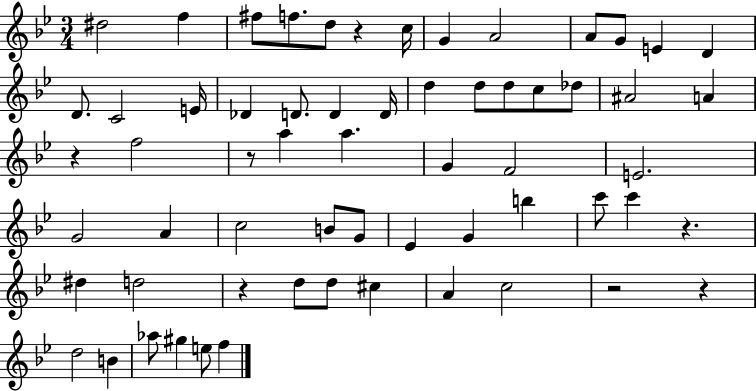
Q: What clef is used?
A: treble